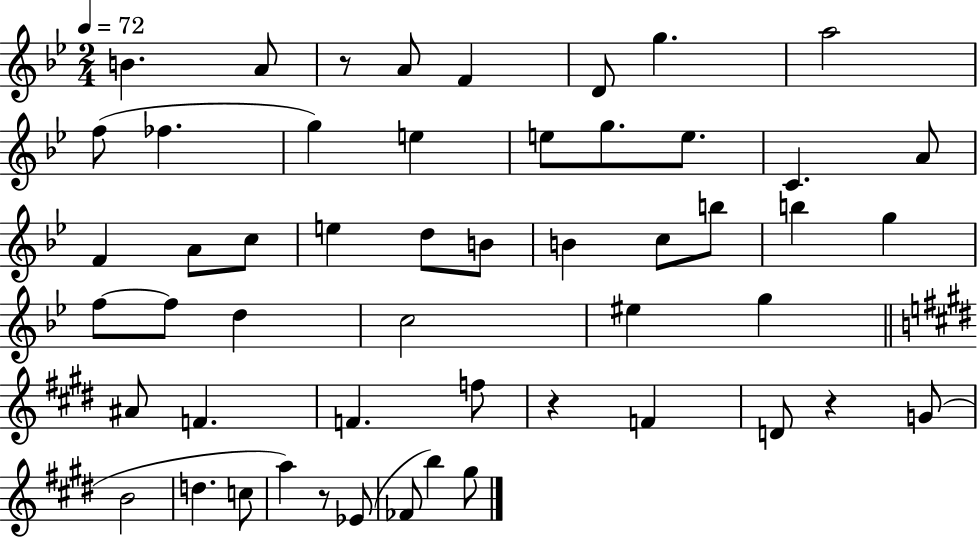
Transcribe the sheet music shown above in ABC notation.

X:1
T:
M:2/4
L:1/8
Q:1/4=72
K:Bb
=B3 A | z A F2 | D g3 | a4 |
(f _f3 | g2) =e2 | =e g3/2 =e3/2 | C3 A |
F2 A c | =e2 d =B | =B2 c =b | =b2 g2 |
f- f d2 | c4 | ^e2 g2 ||
K:E
^A =F3 | =F3 =f | z2 =F2 | =D z2 (=G |
B4 | =d3 =c | a2) z (_E | _F b2) g |]